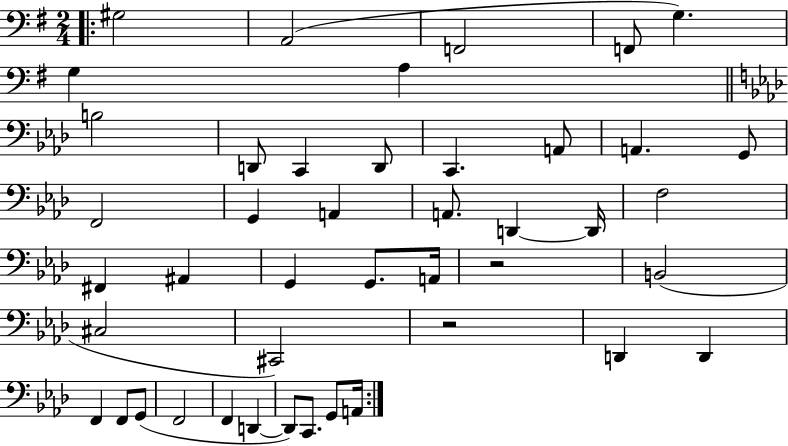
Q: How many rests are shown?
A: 2